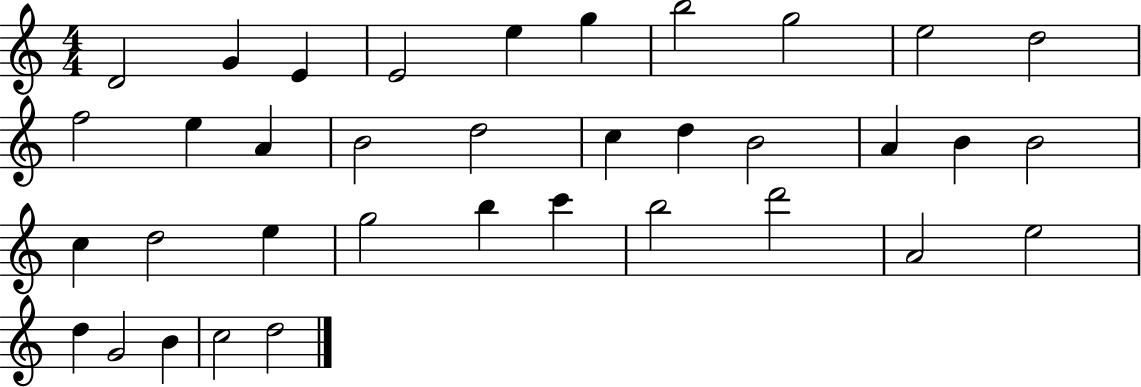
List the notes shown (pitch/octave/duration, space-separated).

D4/h G4/q E4/q E4/h E5/q G5/q B5/h G5/h E5/h D5/h F5/h E5/q A4/q B4/h D5/h C5/q D5/q B4/h A4/q B4/q B4/h C5/q D5/h E5/q G5/h B5/q C6/q B5/h D6/h A4/h E5/h D5/q G4/h B4/q C5/h D5/h